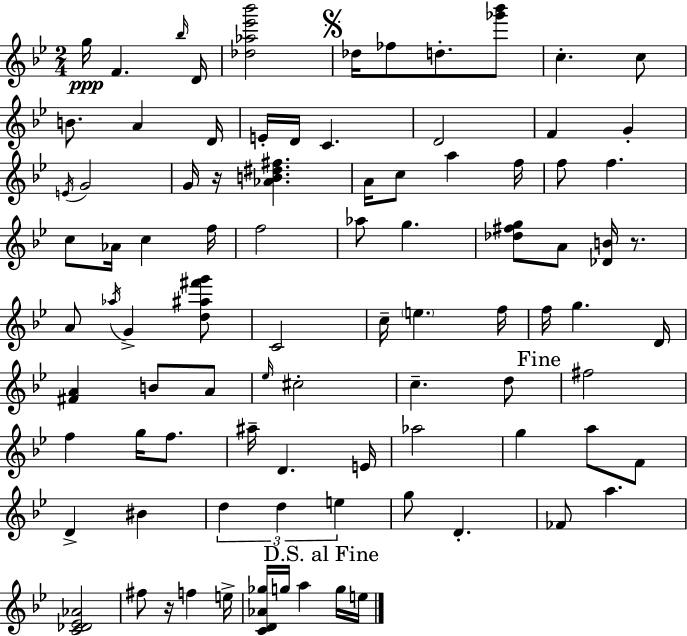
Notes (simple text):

G5/s F4/q. {Bb5/s} D4/s [Db5,Ab5,Eb6,Bb6]/h Db5/s Fb5/e D5/e. [Gb6,Bb6]/e C5/q. C5/e B4/e. A4/q D4/s E4/s D4/s C4/q. D4/h F4/q G4/q {E4/s} G4/h G4/s R/s [Ab4,B4,D#5,F#5]/q. A4/s C5/e A5/q F5/s F5/e F5/q. C5/e Ab4/s C5/q F5/s F5/h Ab5/e G5/q. [Db5,F#5,G5]/e A4/e [Db4,B4]/s R/e. A4/e {Ab5/s} G4/q [D5,A#5,F#6,G6]/e C4/h C5/s E5/q. F5/s F5/s G5/q. D4/s [F#4,A4]/q B4/e A4/e {Eb5/s} C#5/h C5/q. D5/e F#5/h F5/q G5/s F5/e. A#5/s D4/q. E4/s Ab5/h G5/q A5/e F4/e D4/q B#4/q 3(D5/q D5/q E5/q) G5/e D4/q. Fb4/e A5/q. [C4,Db4,Eb4,Ab4]/h F#5/e R/s F5/q E5/s [C4,D4,Ab4,Gb5]/s G5/s A5/q G5/s E5/s